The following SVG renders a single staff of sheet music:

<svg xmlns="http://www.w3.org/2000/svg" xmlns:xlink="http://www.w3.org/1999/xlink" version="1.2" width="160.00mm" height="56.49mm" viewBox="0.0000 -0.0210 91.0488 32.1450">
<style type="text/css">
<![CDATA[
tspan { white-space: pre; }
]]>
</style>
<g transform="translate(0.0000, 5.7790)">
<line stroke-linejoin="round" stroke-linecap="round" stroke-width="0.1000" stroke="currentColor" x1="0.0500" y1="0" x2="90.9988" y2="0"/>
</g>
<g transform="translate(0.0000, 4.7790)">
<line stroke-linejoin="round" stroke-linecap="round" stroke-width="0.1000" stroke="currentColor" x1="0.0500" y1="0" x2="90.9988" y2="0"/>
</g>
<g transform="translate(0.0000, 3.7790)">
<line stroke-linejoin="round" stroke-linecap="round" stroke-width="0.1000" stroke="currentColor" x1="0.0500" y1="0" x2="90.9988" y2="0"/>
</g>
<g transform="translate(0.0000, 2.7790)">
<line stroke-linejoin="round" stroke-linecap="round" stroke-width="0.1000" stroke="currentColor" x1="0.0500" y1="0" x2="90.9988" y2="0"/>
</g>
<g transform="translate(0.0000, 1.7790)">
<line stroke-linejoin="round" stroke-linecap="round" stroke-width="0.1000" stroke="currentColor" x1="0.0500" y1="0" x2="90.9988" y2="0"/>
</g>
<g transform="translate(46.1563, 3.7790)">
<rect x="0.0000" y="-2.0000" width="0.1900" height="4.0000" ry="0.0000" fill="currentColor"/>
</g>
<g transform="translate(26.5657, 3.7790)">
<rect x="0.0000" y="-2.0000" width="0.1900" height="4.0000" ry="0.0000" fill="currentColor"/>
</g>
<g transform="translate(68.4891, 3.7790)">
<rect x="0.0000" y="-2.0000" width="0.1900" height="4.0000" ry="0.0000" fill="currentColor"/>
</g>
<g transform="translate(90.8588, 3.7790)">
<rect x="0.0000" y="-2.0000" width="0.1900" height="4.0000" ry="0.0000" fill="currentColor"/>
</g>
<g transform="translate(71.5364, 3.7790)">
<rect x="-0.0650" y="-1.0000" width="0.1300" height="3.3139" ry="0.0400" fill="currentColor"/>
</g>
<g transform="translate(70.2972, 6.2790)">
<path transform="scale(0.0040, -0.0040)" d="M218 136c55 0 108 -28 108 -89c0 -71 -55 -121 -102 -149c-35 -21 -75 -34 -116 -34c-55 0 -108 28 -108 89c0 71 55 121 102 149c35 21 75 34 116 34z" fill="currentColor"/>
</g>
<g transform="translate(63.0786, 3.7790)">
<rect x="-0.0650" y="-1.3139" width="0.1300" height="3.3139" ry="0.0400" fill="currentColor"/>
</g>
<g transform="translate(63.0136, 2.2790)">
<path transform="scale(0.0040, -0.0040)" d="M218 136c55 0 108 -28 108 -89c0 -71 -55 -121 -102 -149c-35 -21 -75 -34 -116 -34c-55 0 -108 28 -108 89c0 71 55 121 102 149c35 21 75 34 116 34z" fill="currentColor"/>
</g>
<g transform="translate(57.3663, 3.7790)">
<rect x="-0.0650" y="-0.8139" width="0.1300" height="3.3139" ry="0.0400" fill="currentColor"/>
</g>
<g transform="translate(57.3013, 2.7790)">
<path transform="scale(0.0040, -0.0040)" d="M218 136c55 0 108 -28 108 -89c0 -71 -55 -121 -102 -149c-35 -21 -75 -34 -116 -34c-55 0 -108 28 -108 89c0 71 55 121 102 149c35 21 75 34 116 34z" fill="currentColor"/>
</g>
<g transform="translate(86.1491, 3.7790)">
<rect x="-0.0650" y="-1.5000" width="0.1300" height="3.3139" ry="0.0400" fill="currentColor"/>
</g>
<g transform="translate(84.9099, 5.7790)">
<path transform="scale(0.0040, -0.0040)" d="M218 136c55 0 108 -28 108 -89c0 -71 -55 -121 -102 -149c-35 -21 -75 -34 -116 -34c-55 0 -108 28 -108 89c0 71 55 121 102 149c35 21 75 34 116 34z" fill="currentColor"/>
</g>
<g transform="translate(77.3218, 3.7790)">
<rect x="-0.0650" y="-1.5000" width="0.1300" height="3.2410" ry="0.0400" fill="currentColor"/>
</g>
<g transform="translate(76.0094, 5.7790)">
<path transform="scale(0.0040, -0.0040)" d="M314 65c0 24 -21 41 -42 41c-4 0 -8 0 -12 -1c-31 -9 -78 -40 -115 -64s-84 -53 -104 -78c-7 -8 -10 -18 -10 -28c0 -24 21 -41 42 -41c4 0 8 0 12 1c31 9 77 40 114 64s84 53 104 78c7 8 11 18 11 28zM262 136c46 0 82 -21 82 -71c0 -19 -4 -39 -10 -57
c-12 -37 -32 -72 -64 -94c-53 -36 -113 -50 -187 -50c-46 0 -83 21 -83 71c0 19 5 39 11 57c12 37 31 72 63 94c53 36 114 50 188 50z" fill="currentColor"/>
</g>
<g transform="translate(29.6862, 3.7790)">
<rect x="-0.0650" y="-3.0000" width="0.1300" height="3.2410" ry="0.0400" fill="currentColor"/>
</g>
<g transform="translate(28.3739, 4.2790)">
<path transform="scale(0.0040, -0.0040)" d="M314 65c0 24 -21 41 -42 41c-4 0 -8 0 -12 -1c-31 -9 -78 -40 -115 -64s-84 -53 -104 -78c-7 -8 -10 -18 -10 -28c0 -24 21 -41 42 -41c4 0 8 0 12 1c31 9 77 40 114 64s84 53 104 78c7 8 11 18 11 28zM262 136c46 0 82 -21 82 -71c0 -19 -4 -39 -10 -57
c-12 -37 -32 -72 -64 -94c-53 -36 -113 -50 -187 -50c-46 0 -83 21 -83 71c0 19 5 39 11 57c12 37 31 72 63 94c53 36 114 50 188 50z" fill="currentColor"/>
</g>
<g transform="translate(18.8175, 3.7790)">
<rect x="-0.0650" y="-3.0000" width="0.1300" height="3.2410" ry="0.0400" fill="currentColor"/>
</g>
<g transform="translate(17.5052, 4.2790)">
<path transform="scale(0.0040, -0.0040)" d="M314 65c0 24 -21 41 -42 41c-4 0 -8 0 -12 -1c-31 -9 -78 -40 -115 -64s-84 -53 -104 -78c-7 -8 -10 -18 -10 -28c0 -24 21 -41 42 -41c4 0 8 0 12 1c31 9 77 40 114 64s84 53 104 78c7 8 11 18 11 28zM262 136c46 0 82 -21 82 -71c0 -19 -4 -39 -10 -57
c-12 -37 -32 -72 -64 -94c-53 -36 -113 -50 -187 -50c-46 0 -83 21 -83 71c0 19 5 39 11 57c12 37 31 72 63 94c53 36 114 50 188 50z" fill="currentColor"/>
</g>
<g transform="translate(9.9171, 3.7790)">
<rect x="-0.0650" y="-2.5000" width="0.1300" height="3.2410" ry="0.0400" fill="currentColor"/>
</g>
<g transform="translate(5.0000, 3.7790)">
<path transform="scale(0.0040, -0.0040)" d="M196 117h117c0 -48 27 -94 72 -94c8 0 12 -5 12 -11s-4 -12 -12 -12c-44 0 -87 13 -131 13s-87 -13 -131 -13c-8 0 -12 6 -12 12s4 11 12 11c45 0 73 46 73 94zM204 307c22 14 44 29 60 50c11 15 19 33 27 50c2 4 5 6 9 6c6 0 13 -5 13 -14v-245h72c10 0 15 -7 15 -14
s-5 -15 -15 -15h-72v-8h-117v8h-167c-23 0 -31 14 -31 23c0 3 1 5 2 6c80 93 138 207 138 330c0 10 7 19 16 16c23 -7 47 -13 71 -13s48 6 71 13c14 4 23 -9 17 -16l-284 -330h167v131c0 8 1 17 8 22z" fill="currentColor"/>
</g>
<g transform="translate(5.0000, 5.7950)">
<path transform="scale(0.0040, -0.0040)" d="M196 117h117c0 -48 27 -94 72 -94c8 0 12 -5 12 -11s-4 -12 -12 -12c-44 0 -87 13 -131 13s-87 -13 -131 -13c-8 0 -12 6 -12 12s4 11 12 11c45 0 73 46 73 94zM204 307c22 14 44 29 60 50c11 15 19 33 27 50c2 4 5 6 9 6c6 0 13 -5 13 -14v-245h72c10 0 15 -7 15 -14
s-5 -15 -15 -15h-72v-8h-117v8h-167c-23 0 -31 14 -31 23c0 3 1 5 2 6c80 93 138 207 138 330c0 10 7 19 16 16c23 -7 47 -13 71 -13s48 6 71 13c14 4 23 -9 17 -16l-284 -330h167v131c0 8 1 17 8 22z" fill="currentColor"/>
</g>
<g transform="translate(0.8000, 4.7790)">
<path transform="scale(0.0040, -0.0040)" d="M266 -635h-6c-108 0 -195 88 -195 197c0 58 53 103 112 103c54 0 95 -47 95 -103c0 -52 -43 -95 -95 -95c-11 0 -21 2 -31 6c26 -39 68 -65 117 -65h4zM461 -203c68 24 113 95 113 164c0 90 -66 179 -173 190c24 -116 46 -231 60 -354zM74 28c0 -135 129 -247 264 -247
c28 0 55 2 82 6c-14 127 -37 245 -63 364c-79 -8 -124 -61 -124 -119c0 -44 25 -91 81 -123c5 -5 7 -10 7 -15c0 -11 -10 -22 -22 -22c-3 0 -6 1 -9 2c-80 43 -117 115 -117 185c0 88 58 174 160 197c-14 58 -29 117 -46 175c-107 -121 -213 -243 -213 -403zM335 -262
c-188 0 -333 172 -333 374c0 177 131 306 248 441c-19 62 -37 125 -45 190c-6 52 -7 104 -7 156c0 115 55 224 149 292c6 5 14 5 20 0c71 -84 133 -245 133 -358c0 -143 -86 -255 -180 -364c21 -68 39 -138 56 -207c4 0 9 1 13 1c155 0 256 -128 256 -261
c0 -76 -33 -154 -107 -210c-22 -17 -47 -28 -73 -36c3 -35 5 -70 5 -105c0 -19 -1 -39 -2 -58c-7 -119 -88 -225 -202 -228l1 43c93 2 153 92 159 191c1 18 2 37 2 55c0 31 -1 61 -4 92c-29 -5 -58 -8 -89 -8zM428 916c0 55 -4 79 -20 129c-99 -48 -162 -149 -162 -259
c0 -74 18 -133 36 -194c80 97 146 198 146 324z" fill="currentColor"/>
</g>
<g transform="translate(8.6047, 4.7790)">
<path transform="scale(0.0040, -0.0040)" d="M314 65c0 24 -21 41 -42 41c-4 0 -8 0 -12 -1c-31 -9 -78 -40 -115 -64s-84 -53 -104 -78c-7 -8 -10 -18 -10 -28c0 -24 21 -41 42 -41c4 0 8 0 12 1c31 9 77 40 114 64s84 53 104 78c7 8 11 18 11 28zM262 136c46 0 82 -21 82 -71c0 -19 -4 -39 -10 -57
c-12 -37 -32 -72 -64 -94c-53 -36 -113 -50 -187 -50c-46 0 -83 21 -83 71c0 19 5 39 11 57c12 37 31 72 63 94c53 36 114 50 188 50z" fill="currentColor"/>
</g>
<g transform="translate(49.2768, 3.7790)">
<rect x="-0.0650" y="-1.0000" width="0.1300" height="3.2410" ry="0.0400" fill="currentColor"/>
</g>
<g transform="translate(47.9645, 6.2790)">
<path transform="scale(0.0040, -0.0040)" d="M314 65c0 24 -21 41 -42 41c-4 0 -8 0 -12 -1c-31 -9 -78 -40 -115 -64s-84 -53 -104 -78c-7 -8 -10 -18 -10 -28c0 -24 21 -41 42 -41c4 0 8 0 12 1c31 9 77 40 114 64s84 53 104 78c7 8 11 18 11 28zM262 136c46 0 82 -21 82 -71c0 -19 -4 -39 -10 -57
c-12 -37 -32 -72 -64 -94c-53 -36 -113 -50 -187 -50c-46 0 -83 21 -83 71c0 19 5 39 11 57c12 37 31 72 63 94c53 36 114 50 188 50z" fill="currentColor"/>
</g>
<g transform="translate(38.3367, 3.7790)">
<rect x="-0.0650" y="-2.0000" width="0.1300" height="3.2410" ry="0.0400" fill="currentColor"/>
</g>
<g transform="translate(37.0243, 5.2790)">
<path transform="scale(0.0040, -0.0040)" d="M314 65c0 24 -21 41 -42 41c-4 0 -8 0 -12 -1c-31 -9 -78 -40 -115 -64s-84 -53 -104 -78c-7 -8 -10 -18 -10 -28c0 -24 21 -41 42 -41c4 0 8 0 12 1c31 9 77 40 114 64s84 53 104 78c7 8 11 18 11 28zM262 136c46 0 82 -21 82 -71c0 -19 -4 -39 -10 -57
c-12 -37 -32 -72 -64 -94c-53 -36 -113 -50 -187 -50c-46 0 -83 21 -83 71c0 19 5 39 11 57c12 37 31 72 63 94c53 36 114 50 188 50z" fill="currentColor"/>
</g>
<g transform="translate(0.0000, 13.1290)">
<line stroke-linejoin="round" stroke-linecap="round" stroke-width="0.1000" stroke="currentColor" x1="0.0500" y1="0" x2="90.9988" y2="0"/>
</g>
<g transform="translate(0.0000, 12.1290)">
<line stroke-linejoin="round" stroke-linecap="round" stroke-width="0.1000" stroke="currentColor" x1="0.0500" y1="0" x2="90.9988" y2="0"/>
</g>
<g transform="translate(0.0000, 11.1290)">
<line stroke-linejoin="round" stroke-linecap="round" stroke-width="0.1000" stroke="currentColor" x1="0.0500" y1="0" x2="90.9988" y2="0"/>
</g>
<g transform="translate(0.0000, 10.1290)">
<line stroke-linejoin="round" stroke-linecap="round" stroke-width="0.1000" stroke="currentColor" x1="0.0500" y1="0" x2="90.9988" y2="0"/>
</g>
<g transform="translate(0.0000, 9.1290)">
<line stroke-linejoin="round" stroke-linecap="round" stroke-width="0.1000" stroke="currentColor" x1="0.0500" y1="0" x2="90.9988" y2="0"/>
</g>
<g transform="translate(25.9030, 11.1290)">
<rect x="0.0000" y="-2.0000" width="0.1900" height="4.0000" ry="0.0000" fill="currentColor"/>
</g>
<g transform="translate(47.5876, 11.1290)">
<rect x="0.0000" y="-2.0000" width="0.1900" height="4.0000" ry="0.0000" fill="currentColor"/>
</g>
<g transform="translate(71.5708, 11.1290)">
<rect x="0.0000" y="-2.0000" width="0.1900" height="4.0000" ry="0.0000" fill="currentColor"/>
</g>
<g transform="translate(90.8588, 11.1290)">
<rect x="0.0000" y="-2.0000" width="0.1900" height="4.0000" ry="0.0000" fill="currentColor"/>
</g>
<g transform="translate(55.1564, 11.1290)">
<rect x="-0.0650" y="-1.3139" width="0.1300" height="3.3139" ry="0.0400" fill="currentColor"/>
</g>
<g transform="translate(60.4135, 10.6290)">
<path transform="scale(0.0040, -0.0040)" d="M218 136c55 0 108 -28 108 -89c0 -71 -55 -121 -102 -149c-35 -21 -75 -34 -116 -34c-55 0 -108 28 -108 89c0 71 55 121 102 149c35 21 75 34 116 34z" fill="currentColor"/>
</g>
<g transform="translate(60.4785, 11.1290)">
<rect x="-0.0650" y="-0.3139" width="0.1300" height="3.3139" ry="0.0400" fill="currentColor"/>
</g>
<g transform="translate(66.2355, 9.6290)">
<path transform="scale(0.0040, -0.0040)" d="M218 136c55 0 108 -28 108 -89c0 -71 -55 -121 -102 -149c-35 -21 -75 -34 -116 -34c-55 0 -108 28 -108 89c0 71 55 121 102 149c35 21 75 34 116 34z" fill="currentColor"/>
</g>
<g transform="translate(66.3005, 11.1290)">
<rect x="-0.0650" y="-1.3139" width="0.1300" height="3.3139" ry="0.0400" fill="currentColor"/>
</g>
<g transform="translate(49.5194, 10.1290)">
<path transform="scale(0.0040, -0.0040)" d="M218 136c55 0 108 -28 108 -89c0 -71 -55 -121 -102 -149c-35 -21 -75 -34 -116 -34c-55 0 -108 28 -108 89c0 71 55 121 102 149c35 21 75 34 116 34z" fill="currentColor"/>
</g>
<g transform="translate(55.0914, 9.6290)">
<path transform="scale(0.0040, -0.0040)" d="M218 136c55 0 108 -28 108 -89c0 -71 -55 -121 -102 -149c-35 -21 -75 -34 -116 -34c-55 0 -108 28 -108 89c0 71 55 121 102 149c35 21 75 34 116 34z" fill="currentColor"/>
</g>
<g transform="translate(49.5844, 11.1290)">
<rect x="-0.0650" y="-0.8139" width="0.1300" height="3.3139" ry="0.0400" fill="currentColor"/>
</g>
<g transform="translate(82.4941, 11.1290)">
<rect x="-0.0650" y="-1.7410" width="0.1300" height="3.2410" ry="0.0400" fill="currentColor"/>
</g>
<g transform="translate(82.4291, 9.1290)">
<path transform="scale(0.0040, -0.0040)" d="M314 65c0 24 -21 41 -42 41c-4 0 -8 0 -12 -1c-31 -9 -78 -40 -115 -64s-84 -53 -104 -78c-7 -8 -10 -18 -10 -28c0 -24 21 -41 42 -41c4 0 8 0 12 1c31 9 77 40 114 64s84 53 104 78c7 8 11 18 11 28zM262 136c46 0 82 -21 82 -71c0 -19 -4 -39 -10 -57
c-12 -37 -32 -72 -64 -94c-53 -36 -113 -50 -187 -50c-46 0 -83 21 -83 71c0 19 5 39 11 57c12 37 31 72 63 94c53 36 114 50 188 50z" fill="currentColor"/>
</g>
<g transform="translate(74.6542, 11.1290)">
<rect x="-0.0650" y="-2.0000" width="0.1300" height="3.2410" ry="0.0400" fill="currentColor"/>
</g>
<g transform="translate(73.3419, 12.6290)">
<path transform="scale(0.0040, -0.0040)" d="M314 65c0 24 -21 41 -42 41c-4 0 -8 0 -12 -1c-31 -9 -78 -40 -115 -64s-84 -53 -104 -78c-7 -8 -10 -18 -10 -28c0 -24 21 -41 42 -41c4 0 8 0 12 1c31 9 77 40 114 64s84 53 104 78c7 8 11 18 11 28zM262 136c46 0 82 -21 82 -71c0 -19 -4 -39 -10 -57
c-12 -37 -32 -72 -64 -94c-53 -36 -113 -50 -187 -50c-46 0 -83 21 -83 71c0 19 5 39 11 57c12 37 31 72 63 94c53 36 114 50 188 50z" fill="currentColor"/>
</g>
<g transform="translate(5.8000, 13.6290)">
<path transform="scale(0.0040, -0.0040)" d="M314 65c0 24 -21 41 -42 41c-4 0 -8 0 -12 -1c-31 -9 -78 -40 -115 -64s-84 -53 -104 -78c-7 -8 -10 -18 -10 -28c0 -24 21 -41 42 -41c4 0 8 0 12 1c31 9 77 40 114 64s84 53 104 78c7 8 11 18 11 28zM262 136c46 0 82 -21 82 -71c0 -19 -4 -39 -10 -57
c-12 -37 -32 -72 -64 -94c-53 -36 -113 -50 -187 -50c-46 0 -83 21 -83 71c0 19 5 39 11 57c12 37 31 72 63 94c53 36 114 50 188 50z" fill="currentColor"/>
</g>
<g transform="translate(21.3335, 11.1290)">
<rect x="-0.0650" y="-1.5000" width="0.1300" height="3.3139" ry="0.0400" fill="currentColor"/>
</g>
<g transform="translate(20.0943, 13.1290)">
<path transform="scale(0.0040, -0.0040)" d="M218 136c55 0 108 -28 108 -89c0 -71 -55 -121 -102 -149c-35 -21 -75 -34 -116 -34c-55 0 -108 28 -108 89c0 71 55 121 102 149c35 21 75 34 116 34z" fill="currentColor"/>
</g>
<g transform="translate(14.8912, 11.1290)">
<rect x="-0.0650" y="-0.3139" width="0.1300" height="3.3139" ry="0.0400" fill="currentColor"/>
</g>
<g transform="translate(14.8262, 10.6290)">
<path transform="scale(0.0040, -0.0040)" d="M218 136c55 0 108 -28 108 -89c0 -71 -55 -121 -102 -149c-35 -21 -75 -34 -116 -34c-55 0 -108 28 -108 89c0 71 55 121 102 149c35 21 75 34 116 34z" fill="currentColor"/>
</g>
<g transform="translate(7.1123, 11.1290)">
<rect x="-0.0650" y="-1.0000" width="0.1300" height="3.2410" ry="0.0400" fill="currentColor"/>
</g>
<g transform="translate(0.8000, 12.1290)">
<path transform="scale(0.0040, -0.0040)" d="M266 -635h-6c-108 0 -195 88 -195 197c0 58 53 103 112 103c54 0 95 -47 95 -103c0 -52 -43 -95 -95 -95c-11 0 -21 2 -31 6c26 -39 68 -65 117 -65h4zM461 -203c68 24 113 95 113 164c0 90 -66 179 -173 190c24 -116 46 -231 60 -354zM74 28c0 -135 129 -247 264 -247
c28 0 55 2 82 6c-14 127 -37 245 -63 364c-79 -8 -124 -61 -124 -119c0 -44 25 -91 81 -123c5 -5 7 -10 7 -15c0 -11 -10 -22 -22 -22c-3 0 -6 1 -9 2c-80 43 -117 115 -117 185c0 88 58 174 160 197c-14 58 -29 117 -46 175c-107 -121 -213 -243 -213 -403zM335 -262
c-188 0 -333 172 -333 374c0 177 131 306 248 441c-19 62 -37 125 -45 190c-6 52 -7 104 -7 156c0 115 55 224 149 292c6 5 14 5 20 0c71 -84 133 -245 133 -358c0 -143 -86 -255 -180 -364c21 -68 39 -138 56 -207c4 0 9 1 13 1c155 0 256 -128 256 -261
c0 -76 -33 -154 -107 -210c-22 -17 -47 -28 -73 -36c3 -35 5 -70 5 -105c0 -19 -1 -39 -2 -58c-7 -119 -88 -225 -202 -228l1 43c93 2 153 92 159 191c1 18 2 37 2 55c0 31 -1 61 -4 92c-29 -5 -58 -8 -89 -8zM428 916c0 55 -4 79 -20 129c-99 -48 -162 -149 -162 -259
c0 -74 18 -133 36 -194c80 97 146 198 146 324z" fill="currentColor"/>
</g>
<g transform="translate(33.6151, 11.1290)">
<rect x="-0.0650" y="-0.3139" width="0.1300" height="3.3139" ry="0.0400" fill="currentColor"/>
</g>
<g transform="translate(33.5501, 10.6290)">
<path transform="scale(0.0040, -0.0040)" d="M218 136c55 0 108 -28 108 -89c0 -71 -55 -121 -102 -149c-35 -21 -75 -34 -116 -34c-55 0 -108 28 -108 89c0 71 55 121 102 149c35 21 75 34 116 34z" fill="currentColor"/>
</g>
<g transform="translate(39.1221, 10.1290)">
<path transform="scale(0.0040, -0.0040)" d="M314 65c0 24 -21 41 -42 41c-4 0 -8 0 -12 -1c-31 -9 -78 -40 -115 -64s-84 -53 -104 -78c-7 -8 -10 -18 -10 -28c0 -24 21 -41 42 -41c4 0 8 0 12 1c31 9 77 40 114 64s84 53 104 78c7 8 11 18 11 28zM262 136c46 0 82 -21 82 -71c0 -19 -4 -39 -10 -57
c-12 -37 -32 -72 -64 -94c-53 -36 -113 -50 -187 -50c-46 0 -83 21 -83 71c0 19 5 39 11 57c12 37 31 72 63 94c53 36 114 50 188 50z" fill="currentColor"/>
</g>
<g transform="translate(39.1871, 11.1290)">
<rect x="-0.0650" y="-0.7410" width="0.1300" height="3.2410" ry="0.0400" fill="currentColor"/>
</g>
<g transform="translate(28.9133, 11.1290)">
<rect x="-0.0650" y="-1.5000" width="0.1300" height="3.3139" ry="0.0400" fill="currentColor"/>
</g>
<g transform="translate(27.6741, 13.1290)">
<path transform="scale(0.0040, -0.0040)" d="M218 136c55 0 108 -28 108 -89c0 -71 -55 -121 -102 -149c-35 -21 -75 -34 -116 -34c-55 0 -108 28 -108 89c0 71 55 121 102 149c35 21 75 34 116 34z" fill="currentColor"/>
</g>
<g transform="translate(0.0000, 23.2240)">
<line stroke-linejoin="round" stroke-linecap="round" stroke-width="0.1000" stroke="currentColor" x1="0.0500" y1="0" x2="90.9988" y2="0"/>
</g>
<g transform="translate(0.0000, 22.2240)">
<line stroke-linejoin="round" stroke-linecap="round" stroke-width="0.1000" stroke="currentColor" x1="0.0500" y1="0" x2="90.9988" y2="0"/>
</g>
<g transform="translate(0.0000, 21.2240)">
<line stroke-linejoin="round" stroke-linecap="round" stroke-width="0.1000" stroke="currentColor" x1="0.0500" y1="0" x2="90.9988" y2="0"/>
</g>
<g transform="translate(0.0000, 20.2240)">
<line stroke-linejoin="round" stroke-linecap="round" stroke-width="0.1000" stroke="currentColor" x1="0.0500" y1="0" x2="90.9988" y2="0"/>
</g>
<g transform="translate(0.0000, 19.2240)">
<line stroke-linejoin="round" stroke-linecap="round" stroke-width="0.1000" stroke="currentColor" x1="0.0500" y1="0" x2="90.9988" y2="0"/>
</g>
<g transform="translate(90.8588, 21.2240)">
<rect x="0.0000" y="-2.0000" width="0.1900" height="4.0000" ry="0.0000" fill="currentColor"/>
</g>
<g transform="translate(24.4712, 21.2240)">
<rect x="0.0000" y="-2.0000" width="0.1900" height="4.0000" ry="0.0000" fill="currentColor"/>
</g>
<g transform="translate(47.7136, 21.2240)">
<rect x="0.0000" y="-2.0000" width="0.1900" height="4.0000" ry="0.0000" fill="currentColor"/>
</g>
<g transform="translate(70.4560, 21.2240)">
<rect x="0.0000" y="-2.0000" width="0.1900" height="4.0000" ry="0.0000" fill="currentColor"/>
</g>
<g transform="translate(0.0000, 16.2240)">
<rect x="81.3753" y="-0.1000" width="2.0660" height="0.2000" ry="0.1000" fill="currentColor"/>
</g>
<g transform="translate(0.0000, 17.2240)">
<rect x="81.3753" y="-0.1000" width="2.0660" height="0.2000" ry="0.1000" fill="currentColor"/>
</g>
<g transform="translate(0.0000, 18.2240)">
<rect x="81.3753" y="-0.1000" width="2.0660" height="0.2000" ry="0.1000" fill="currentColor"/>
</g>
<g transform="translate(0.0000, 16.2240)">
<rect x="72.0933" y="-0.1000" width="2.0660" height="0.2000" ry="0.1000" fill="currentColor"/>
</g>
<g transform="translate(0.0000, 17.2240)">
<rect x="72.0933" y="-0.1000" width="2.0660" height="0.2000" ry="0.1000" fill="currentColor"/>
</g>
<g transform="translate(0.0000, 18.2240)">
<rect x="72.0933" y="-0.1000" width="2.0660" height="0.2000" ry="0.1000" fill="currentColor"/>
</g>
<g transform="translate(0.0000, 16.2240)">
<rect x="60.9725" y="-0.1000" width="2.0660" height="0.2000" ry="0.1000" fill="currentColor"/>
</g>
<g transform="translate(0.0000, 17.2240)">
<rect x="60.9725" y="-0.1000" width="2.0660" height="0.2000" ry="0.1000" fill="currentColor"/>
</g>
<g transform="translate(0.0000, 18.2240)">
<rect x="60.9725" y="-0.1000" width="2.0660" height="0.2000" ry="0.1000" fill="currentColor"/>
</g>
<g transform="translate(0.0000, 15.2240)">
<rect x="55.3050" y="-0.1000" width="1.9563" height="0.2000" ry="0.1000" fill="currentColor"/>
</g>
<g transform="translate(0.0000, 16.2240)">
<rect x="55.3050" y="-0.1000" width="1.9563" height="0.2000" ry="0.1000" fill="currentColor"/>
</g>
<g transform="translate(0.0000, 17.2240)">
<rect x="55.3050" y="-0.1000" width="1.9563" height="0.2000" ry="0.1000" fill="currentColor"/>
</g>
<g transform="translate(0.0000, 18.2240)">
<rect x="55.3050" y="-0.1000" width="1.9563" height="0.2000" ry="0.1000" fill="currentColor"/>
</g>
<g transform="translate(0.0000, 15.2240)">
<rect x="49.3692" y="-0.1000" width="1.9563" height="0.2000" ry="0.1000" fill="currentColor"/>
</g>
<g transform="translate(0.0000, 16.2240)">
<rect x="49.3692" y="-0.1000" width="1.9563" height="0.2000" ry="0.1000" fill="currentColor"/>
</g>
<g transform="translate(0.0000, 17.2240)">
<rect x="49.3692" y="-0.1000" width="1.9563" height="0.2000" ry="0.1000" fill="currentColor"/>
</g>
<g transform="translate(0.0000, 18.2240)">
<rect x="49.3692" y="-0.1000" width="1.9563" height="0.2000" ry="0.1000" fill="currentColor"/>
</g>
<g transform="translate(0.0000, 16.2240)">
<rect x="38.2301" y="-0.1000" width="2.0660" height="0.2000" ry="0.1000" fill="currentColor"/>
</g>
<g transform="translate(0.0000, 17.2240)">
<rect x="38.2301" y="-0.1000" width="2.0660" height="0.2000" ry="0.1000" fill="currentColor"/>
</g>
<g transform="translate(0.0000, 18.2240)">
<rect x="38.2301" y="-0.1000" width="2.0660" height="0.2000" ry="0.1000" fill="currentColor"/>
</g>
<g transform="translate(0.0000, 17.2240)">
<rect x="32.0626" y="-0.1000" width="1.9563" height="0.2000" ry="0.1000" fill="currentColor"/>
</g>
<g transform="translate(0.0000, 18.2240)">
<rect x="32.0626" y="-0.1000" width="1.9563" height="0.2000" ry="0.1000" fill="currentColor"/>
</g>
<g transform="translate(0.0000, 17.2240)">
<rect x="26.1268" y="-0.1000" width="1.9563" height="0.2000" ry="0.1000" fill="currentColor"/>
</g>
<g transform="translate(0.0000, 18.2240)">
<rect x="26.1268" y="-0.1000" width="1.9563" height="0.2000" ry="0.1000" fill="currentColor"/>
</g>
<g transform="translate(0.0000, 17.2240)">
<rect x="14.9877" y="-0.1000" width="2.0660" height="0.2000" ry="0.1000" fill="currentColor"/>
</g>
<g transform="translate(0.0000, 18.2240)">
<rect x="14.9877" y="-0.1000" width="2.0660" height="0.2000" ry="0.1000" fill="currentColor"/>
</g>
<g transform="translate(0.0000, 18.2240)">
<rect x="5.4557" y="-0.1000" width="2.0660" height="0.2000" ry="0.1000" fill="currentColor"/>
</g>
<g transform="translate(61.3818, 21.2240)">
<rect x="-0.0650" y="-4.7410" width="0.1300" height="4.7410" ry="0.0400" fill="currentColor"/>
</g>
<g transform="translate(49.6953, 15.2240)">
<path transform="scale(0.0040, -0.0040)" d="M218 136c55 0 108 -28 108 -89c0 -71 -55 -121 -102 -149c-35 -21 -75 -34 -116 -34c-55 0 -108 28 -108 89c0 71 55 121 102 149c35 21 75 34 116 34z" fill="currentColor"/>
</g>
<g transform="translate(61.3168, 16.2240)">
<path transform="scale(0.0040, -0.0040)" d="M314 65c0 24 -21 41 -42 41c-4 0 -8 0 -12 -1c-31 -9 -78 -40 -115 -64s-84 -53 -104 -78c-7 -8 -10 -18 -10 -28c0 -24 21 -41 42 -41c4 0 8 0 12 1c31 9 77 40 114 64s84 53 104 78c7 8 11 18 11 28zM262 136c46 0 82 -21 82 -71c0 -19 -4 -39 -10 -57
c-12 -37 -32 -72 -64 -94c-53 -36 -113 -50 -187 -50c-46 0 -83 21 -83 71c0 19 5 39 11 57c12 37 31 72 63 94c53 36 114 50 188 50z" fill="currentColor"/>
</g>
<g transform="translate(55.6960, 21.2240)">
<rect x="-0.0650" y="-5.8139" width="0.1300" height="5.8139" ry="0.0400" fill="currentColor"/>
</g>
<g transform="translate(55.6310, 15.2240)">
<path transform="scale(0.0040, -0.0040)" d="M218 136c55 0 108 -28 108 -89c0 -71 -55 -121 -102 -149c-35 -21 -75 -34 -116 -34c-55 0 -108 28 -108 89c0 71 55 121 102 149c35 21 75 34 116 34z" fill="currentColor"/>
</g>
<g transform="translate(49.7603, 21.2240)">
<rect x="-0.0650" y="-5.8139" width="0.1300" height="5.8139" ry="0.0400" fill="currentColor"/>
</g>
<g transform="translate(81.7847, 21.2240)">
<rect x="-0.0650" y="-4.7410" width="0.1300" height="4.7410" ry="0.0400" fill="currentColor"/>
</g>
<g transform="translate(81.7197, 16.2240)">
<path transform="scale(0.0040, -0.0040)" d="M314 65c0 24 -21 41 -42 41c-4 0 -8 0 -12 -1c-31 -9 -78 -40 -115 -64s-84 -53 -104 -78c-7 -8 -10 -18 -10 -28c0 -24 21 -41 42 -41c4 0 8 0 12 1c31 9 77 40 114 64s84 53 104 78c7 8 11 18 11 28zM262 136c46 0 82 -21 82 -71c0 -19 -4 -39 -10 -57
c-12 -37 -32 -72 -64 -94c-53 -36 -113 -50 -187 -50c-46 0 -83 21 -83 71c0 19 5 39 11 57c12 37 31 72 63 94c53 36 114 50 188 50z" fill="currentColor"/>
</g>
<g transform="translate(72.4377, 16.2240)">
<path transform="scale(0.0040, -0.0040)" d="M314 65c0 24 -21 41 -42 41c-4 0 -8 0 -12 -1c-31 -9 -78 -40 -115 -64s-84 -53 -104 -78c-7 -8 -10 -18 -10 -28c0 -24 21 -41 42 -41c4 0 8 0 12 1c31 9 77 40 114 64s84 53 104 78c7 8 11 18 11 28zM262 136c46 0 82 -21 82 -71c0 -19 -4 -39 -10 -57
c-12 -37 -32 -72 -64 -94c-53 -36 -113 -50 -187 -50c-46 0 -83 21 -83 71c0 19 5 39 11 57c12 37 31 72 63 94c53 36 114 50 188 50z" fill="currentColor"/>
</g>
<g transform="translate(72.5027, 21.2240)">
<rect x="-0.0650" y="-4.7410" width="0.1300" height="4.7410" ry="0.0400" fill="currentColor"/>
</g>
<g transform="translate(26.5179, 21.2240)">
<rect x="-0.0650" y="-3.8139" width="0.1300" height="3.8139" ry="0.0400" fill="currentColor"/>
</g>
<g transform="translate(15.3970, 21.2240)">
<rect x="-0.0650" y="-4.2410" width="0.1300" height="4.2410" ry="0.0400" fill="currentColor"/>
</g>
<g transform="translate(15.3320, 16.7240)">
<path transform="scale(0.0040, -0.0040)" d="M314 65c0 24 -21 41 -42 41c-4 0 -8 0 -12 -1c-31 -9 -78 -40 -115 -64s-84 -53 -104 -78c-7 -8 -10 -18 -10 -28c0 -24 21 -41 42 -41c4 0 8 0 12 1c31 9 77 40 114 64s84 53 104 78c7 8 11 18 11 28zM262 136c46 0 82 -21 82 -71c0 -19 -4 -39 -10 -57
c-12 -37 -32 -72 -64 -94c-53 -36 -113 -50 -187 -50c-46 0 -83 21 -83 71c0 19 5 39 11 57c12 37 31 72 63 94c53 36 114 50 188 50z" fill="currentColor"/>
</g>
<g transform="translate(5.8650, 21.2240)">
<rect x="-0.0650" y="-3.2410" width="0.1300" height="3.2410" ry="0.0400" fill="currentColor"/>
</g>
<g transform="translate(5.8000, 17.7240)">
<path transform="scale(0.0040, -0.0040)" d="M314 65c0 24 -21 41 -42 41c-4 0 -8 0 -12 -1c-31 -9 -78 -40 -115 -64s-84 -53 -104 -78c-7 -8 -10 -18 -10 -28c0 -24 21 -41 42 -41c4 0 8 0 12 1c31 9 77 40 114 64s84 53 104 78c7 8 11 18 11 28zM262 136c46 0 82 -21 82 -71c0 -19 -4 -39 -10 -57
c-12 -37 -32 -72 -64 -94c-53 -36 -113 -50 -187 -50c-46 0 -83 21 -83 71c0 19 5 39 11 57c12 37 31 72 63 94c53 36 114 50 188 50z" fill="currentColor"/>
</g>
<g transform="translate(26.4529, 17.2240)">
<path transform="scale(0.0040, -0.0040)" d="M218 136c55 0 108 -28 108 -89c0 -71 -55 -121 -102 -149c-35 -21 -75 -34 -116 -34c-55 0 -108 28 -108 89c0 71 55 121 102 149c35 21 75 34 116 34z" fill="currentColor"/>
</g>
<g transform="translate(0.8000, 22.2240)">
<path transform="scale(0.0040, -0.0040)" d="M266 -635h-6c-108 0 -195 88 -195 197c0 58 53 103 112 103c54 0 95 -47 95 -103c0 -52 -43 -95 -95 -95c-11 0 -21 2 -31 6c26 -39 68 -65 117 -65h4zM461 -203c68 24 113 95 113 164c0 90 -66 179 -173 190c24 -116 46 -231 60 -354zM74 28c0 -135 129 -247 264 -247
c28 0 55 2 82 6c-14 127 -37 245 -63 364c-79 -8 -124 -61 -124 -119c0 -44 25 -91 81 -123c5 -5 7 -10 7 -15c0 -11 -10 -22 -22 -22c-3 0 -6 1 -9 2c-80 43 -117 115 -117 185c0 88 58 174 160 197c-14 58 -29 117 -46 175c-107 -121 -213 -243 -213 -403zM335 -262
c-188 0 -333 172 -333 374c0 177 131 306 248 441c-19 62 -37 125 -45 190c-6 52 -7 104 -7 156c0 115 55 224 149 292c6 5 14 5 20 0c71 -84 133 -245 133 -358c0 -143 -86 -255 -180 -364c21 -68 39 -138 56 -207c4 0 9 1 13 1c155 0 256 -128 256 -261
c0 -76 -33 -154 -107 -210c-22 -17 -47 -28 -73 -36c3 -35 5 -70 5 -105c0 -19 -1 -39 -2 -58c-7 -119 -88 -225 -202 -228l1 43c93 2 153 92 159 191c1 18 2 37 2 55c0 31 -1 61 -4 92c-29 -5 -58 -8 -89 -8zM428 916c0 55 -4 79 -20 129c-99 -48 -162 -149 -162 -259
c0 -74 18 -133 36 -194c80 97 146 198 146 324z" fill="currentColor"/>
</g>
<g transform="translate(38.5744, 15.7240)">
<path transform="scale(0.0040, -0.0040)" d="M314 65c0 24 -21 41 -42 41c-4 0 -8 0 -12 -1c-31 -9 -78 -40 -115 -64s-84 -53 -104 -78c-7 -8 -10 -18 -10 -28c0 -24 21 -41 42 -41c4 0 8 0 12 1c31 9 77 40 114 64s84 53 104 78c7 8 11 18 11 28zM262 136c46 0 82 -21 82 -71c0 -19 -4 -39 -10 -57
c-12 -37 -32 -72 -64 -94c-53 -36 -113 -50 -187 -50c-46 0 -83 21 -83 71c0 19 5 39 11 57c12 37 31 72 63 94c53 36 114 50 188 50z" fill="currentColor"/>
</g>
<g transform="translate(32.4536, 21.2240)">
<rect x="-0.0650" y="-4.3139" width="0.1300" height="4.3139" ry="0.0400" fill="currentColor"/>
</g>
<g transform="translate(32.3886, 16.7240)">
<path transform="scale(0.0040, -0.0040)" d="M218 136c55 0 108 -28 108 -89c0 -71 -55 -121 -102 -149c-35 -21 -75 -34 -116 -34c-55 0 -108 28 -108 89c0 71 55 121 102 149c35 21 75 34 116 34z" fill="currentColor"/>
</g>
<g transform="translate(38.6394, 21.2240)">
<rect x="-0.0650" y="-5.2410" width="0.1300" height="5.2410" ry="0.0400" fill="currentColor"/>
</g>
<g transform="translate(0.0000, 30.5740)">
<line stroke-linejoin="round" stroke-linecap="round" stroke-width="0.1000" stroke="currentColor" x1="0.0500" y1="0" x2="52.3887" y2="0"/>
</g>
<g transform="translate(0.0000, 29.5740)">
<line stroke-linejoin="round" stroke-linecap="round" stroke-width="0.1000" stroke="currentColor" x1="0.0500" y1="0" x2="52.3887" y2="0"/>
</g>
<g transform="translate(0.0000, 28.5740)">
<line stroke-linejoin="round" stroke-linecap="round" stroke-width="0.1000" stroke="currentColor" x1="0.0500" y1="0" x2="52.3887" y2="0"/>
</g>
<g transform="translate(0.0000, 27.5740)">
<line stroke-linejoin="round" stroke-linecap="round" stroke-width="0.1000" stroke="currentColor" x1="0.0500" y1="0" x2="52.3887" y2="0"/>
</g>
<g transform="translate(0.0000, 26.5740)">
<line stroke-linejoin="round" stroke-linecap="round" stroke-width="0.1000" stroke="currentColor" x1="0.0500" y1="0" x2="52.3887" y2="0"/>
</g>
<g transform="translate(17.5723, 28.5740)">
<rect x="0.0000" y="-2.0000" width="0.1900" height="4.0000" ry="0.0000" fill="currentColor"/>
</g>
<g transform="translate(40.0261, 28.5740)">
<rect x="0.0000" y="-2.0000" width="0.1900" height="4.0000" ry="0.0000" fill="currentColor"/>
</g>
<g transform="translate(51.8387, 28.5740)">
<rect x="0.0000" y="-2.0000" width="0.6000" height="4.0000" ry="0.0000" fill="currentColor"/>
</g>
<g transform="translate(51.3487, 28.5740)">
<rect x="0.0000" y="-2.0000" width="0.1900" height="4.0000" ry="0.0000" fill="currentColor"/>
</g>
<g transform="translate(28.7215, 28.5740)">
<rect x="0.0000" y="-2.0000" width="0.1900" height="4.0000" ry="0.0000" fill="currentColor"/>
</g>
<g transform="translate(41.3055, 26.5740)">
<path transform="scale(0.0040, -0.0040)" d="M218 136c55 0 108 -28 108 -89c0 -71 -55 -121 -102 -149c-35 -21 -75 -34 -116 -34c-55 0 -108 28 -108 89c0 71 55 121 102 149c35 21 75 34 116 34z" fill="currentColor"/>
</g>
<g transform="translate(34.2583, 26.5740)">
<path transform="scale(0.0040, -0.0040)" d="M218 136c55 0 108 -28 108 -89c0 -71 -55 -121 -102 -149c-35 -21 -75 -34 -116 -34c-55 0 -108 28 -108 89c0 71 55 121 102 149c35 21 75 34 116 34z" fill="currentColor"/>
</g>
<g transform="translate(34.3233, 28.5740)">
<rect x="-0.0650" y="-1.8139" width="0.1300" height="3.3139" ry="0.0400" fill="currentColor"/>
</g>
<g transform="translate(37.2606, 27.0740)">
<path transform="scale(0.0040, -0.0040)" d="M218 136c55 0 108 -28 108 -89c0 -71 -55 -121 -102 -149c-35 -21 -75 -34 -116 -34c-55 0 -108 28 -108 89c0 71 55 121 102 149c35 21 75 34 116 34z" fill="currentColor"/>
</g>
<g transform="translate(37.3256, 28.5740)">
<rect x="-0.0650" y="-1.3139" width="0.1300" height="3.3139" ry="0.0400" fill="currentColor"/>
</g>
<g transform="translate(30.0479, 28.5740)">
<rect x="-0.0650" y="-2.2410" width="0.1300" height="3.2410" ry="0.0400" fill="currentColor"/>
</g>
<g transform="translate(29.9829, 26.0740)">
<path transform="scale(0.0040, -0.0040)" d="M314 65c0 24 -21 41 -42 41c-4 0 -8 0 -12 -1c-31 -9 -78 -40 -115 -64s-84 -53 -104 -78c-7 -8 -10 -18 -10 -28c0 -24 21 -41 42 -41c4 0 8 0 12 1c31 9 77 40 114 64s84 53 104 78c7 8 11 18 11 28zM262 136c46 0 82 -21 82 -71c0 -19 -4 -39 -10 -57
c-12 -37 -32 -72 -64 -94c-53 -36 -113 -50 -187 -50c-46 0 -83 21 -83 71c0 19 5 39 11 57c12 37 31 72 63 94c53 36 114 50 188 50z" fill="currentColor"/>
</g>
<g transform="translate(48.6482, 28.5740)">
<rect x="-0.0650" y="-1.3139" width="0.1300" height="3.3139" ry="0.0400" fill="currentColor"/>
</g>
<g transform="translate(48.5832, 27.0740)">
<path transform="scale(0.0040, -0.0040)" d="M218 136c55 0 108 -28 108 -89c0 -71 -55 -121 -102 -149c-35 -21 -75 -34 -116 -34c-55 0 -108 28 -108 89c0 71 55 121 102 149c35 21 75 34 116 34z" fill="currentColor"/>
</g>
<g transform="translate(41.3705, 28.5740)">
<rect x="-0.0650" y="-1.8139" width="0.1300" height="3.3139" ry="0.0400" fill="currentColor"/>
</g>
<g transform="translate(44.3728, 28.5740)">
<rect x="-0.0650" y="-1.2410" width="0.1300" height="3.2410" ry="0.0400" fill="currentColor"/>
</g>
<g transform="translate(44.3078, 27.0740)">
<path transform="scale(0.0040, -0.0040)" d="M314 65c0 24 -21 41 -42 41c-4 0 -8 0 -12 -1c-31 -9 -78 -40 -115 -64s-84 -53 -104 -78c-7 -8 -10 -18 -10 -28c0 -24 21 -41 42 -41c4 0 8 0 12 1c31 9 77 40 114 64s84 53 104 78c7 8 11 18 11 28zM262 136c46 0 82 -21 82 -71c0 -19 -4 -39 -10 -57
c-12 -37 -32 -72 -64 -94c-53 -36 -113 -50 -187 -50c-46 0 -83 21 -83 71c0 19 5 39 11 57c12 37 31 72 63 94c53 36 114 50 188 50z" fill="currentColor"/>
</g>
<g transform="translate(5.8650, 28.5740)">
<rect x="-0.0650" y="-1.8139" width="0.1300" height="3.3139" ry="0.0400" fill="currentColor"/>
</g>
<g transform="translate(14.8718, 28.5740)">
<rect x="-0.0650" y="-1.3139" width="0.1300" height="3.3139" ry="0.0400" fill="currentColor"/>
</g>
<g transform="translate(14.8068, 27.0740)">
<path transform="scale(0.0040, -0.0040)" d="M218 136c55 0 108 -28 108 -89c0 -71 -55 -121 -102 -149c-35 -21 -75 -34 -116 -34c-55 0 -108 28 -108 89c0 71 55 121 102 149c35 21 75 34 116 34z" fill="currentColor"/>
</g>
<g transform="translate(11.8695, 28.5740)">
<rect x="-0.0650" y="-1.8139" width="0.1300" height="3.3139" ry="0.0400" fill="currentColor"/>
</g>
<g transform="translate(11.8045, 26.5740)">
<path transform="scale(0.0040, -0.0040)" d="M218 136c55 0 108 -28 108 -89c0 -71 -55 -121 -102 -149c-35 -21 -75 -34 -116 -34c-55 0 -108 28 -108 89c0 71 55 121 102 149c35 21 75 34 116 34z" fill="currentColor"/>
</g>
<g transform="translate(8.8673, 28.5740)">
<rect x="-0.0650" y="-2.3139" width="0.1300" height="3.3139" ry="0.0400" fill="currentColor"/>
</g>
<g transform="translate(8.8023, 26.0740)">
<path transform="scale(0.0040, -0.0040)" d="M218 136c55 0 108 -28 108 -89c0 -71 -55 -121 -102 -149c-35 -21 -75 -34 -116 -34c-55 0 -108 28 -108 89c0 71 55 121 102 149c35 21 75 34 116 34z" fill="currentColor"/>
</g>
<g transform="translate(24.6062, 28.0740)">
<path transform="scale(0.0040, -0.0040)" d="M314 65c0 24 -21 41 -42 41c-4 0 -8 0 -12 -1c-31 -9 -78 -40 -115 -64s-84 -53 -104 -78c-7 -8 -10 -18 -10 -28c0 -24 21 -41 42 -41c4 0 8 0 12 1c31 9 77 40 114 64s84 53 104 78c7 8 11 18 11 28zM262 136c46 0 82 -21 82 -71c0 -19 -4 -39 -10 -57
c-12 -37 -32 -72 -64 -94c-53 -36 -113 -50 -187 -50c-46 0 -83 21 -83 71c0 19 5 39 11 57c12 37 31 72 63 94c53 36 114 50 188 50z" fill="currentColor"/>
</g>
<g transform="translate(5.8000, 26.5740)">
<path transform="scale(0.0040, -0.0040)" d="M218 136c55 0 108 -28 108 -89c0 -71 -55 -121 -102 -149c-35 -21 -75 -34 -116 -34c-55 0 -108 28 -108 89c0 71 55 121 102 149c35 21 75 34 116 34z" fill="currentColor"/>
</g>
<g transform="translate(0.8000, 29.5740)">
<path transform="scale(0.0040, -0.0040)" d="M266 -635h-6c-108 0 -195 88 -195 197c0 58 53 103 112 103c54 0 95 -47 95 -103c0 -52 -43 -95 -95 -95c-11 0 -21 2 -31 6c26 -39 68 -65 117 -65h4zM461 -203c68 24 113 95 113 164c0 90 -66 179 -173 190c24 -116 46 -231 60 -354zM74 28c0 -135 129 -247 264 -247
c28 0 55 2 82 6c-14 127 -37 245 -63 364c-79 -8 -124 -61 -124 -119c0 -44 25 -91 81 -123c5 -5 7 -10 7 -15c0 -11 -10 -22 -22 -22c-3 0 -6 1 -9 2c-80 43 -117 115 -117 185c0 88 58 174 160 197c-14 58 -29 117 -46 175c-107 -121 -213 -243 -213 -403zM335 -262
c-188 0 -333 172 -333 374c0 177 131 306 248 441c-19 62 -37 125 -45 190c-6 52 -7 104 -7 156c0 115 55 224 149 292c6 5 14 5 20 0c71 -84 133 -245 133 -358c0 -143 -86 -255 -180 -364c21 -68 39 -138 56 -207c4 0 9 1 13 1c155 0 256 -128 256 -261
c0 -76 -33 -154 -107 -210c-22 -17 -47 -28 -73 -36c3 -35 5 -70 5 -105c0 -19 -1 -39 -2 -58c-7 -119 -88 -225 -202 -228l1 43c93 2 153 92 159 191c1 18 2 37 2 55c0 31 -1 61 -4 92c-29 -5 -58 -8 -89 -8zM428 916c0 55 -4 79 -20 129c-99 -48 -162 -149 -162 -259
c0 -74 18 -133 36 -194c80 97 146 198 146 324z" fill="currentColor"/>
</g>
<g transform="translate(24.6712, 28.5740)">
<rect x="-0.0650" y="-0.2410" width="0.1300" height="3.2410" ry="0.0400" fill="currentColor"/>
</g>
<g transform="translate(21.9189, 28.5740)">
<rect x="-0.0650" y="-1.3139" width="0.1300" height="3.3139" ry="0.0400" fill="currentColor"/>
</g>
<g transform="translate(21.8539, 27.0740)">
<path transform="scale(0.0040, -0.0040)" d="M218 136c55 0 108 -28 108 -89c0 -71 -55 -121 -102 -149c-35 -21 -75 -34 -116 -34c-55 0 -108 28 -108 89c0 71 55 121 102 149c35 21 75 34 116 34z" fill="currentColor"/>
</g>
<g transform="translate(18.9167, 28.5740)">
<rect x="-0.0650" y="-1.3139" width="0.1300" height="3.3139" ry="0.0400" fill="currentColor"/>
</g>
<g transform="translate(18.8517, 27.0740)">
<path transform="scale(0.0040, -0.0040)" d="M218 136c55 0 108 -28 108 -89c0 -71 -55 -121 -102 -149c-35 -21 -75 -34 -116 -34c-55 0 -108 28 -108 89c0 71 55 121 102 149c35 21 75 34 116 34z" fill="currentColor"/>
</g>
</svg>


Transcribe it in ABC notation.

X:1
T:
M:4/4
L:1/8
K:C
G4 A4 | A4 F4 | D4 d2 e2 | D2 E4 E2 |
D4 c2 E2 | E2 c2 d4 | d2 e2 c2 e2 | F4 f4 |
b4 d'4 | c'2 d'2 f'4 | g'2 g'2 e'4 | e'4 e'4 |
f2 g2 f2 e2 | e2 e2 c4 | g4 f2 e2 | f2 e4 e2 |]